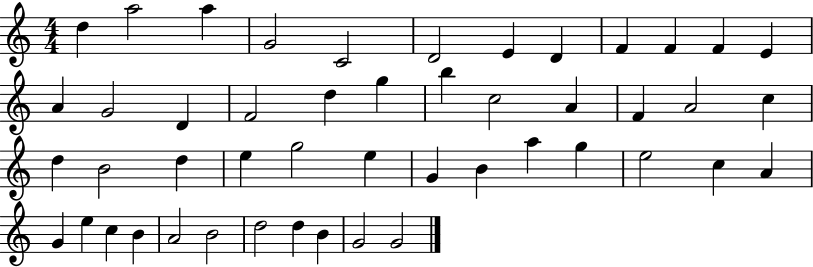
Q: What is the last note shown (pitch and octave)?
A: G4